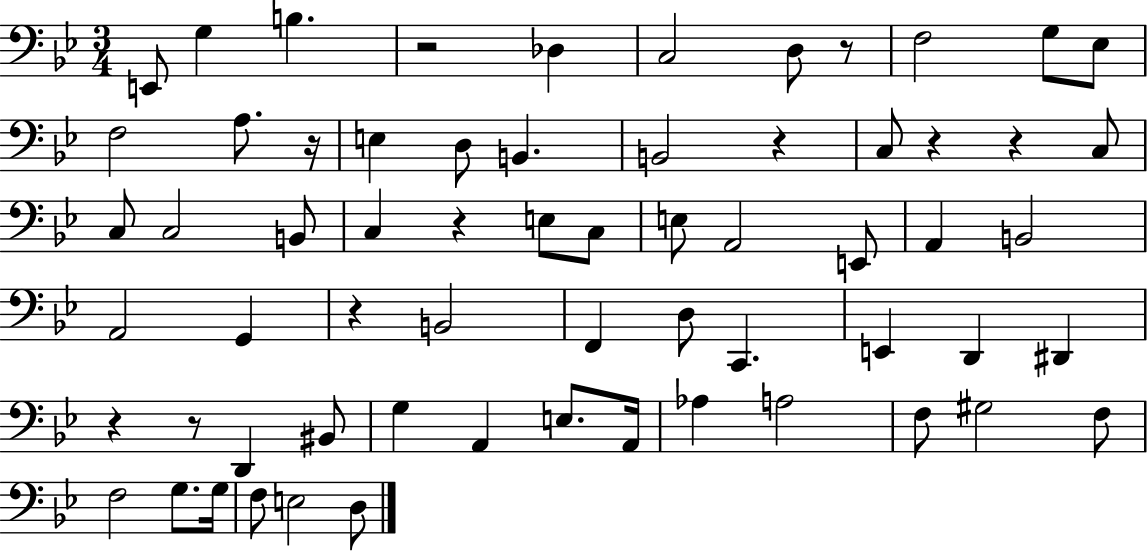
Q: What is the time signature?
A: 3/4